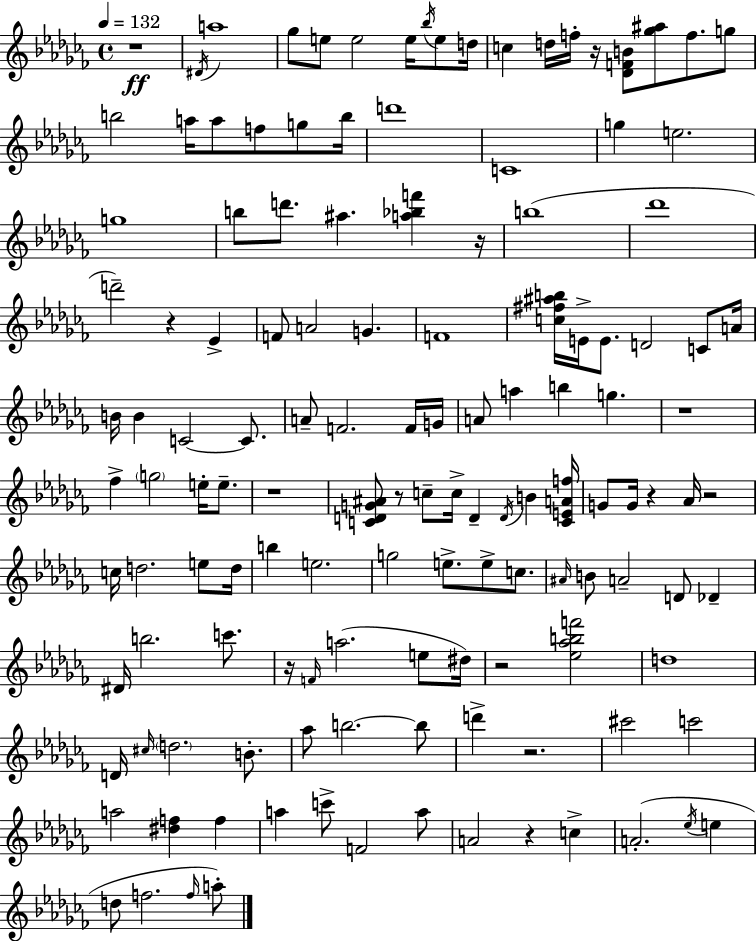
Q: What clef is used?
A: treble